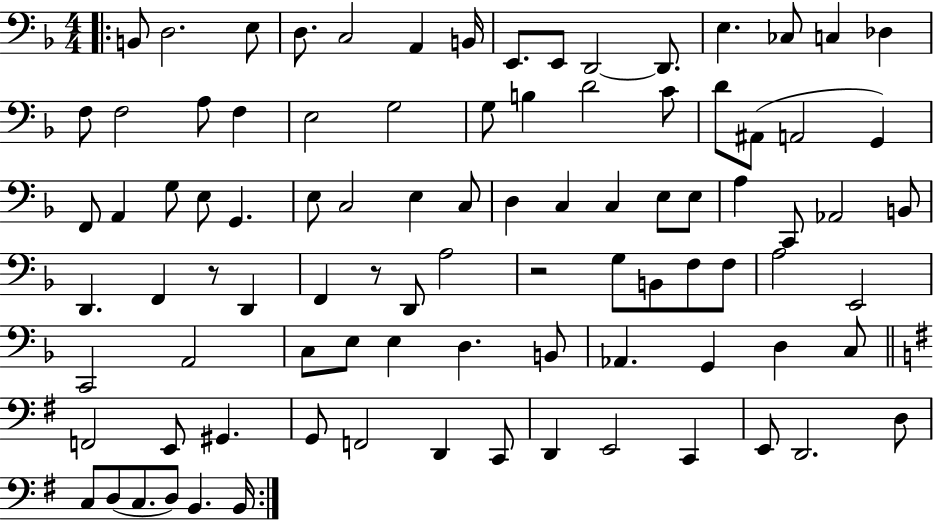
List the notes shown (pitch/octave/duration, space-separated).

B2/e D3/h. E3/e D3/e. C3/h A2/q B2/s E2/e. E2/e D2/h D2/e. E3/q. Cb3/e C3/q Db3/q F3/e F3/h A3/e F3/q E3/h G3/h G3/e B3/q D4/h C4/e D4/e A#2/e A2/h G2/q F2/e A2/q G3/e E3/e G2/q. E3/e C3/h E3/q C3/e D3/q C3/q C3/q E3/e E3/e A3/q C2/e Ab2/h B2/e D2/q. F2/q R/e D2/q F2/q R/e D2/e A3/h R/h G3/e B2/e F3/e F3/e A3/h E2/h C2/h A2/h C3/e E3/e E3/q D3/q. B2/e Ab2/q. G2/q D3/q C3/e F2/h E2/e G#2/q. G2/e F2/h D2/q C2/e D2/q E2/h C2/q E2/e D2/h. D3/e C3/e D3/e C3/e. D3/e B2/q. B2/s